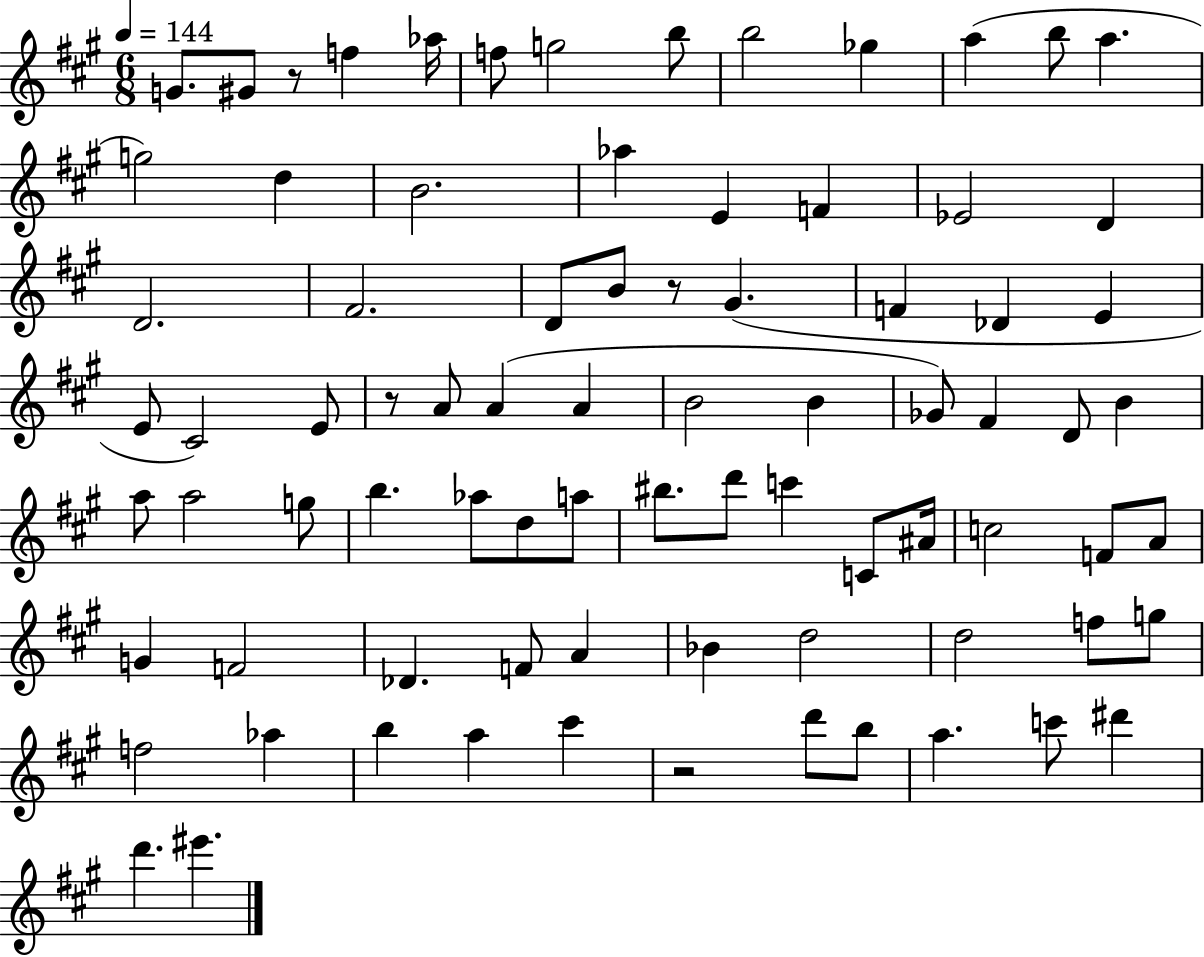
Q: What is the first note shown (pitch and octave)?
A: G4